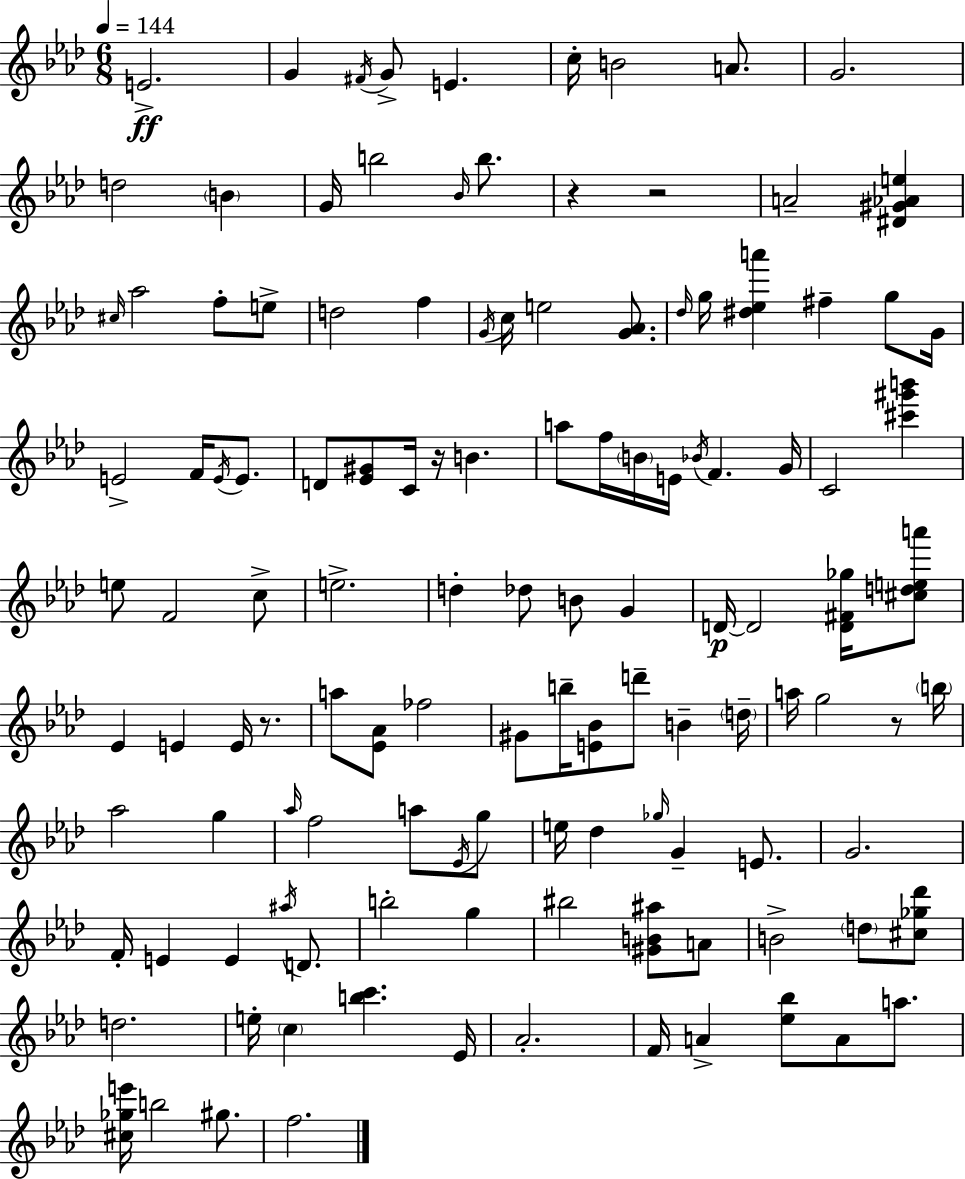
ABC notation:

X:1
T:
M:6/8
L:1/8
Q:1/4=144
K:Fm
!ff!!accent!=E6 | G2 {/^F/2} !accent!G =E3 | .c/2 =B4 =A3/2 | G6 |
=d4 =B2 | G/2 =b4 {_B/2} =b3/2 | z2 z4 | !tenuto!=A4 [^D^G_A=e]2 |
{^c/2} a4 .f !accent!=e | =d4 f2 | {/G/2} c/2 =e4 [GA]3/2 | {d/2} g/2 [^de=a']2 !tenuto!^f2 g G/2 |
!accent!=E4 F/2 {/=E/2} =E3/2 | =D [E^G] C/2 z/2 =B3 | =a f/2 =B/2 =E/2 {/_B/2} F3 G/2 | C4 [^c'^g'=b']2 |
=e F4 !accent!c | !accent!=e6 | .=d2 _d =B G2 | !p!=D/2- =D4 [=D^F_g]/2 [^c=d=e=a'] |
E2 =E2 =E/2 z3/2 | =a [E_A] _f4 | ^G !tenuto!=b/2 [=E_B] !tenuto!=d' !tenuto!=B2 !tenuto!=d/2 | =a/2 g4 z =b/2 |
a4 g2 | {a/2} f4 =a {/E/2} g | =e/2 d2 {_g/2} !tenuto!=G2 =E3/2 | G6 |
.F/2 =E2 =E2 {/^a/2} =D3/2 | .=b4 g2 | ^b4 [^G=B^a] =A | !accent!=B4 =d [^c_g_d'] |
=d6 | .=e/2 c2 [=bc']3 _E/2 | .A6 | F/2 !accent!=A2 [eb] =A =a3/2 |
[^c_g=e']/2 =b4 ^g3/2 | f6 |]